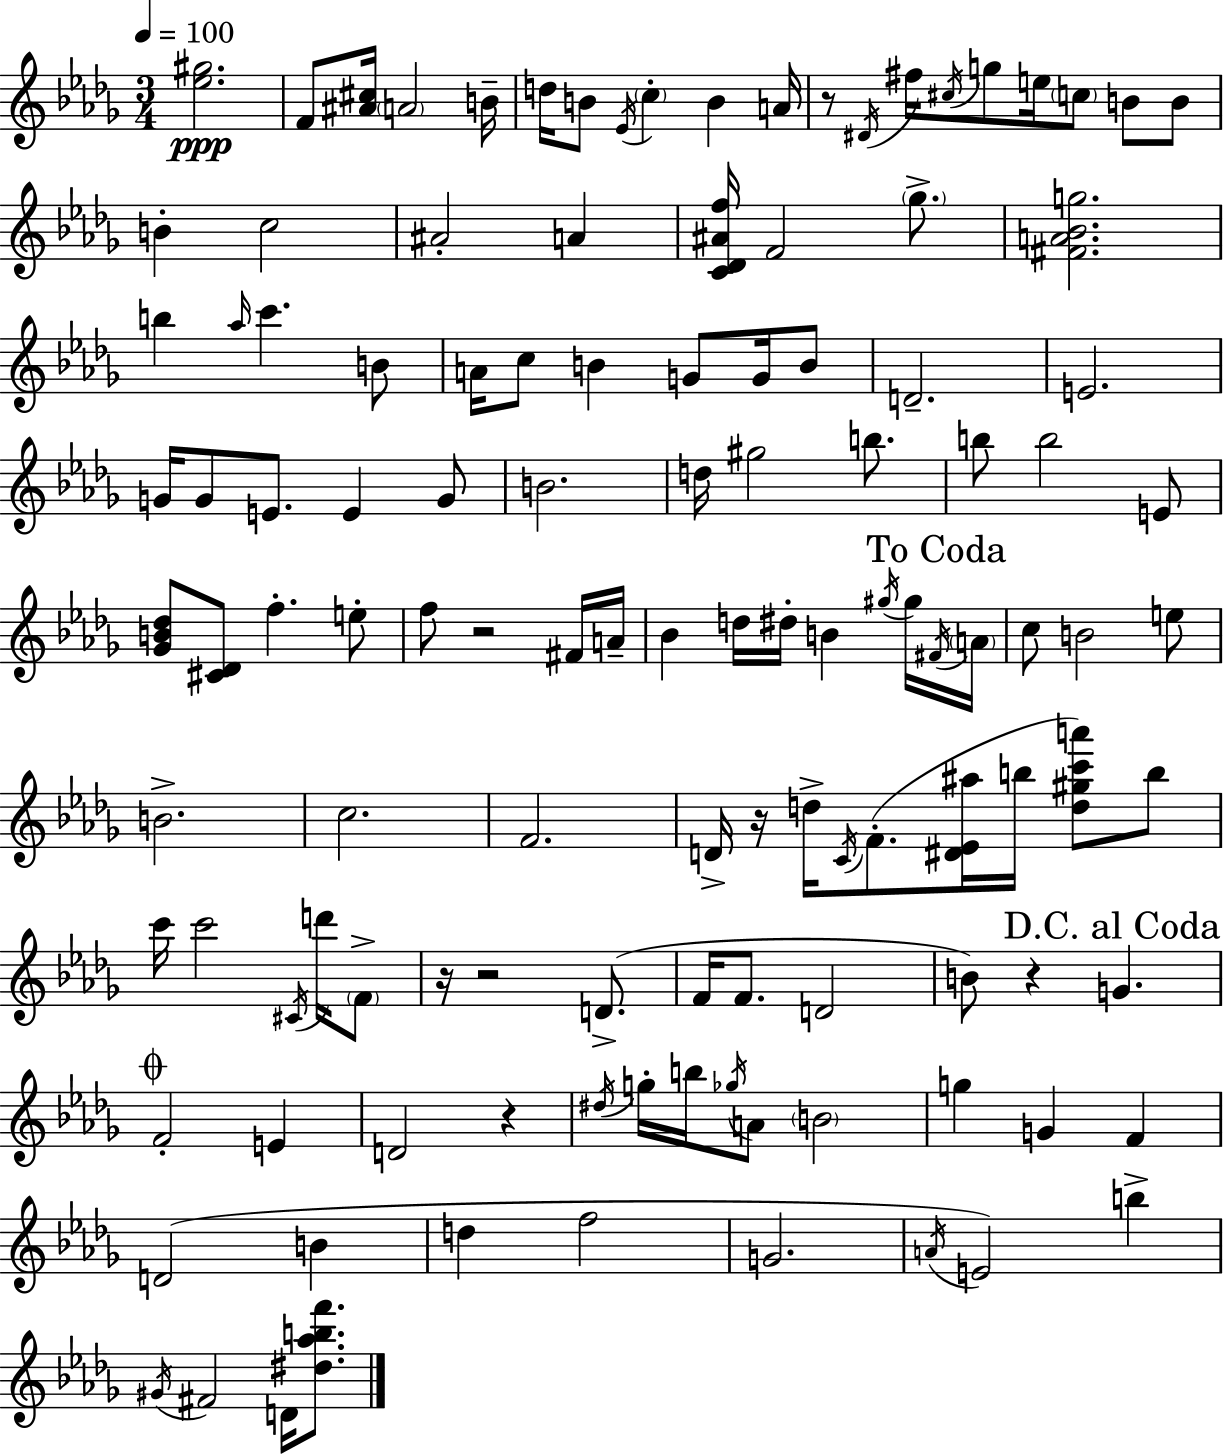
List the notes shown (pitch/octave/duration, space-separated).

[Eb5,G#5]/h. F4/e [A#4,C#5]/s A4/h B4/s D5/s B4/e {Eb4/s} C5/q B4/q A4/s R/e {D#4/s} F#5/s {C#5/s} G5/e E5/s C5/e B4/e B4/e B4/q C5/h A#4/h A4/q [C4,Db4,A#4,F5]/s F4/h Gb5/e. [F#4,A4,Bb4,G5]/h. B5/q {Ab5/s} C6/q. B4/e A4/s C5/e B4/q G4/e G4/s B4/e D4/h. E4/h. G4/s G4/e E4/e. E4/q G4/e B4/h. D5/s G#5/h B5/e. B5/e B5/h E4/e [Gb4,B4,Db5]/e [C#4,Db4]/e F5/q. E5/e F5/e R/h F#4/s A4/s Bb4/q D5/s D#5/s B4/q {G#5/s} G#5/s {F#4/s} A4/s C5/e B4/h E5/e B4/h. C5/h. F4/h. D4/s R/s D5/s {C4/s} F4/e. [D#4,Eb4,A#5]/s B5/s [D5,G#5,C6,A6]/e B5/e C6/s C6/h {C#4/s} D6/s F4/e R/s R/h D4/e. F4/s F4/e. D4/h B4/e R/q G4/q. F4/h E4/q D4/h R/q {D#5/s} G5/s B5/s {Gb5/s} A4/e B4/h G5/q G4/q F4/q D4/h B4/q D5/q F5/h G4/h. {A4/s} E4/h B5/q {G#4/s} F#4/h D4/s [D#5,Ab5,B5,F6]/e.